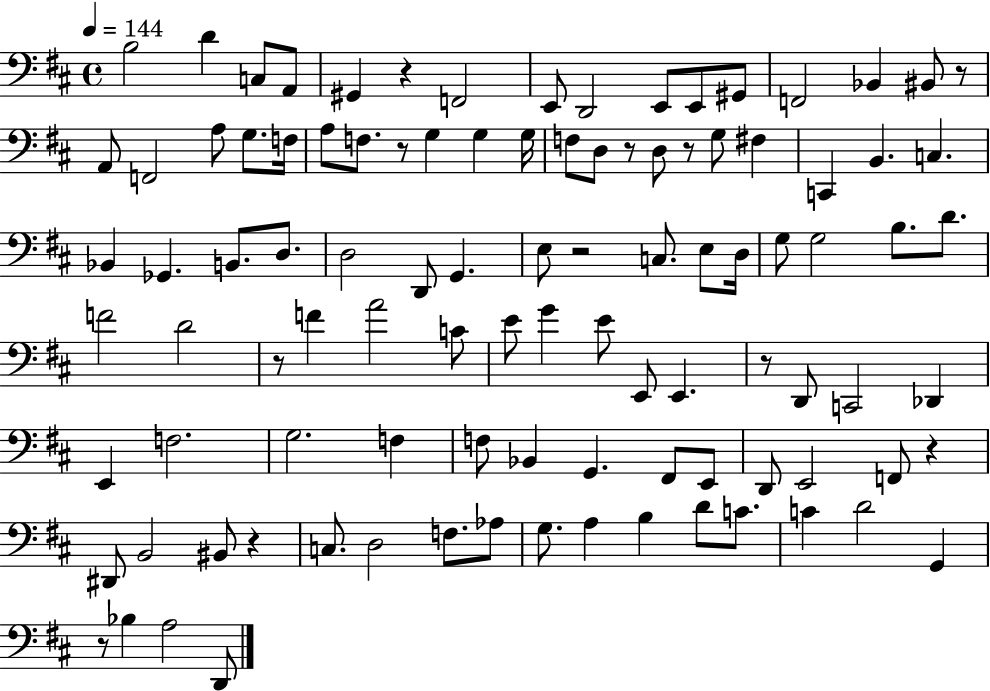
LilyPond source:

{
  \clef bass
  \time 4/4
  \defaultTimeSignature
  \key d \major
  \tempo 4 = 144
  b2 d'4 c8 a,8 | gis,4 r4 f,2 | e,8 d,2 e,8 e,8 gis,8 | f,2 bes,4 bis,8 r8 | \break a,8 f,2 a8 g8. f16 | a8 f8. r8 g4 g4 g16 | f8 d8 r8 d8 r8 g8 fis4 | c,4 b,4. c4. | \break bes,4 ges,4. b,8. d8. | d2 d,8 g,4. | e8 r2 c8. e8 d16 | g8 g2 b8. d'8. | \break f'2 d'2 | r8 f'4 a'2 c'8 | e'8 g'4 e'8 e,8 e,4. | r8 d,8 c,2 des,4 | \break e,4 f2. | g2. f4 | f8 bes,4 g,4. fis,8 e,8 | d,8 e,2 f,8 r4 | \break dis,8 b,2 bis,8 r4 | c8. d2 f8. aes8 | g8. a4 b4 d'8 c'8. | c'4 d'2 g,4 | \break r8 bes4 a2 d,8 | \bar "|."
}